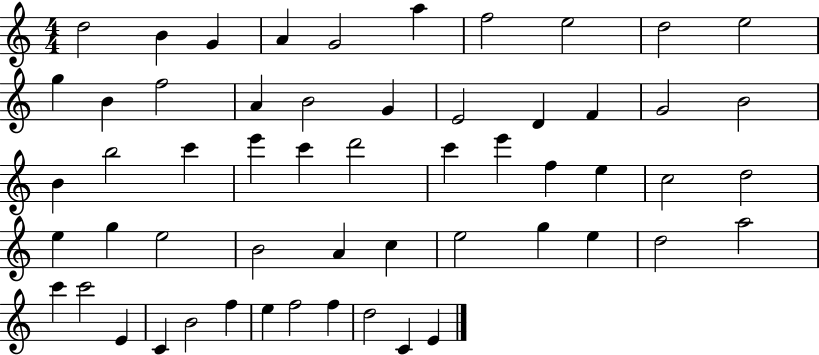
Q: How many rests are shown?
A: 0